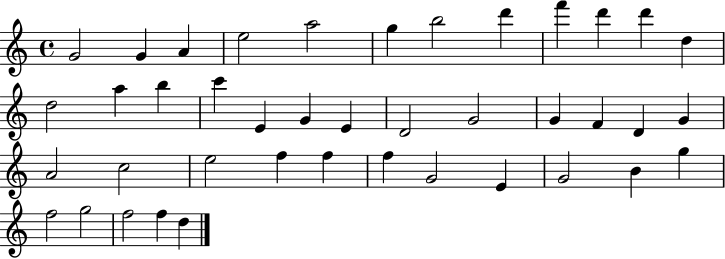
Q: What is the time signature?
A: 4/4